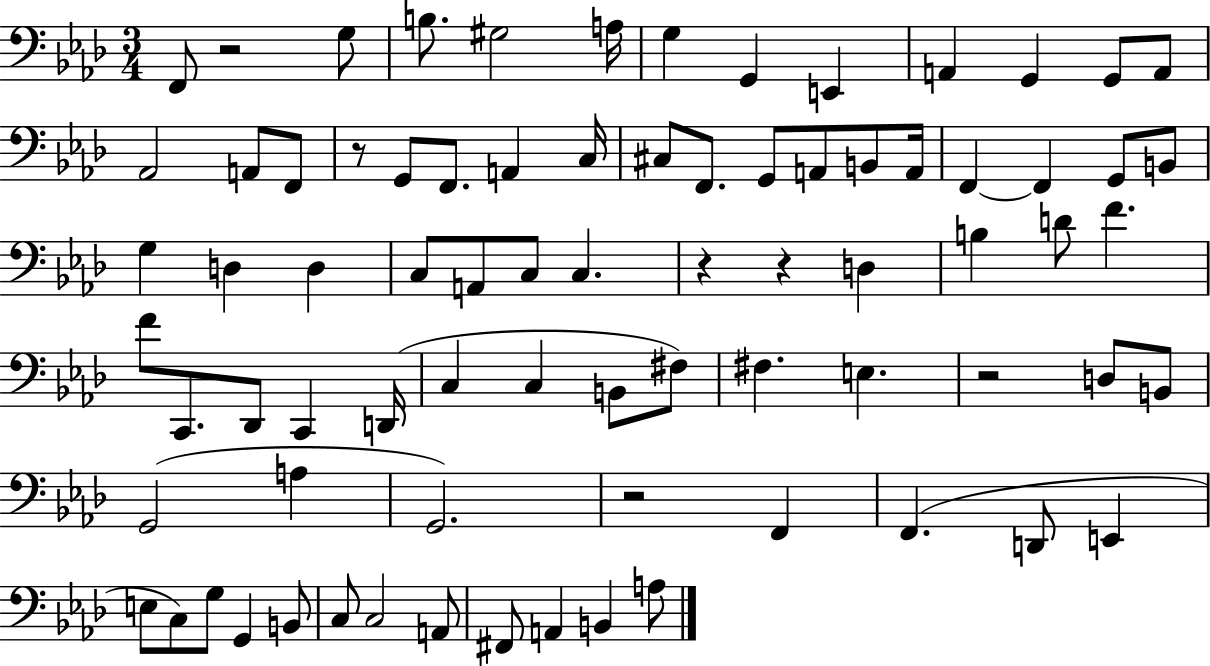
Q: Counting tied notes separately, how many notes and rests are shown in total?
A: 78